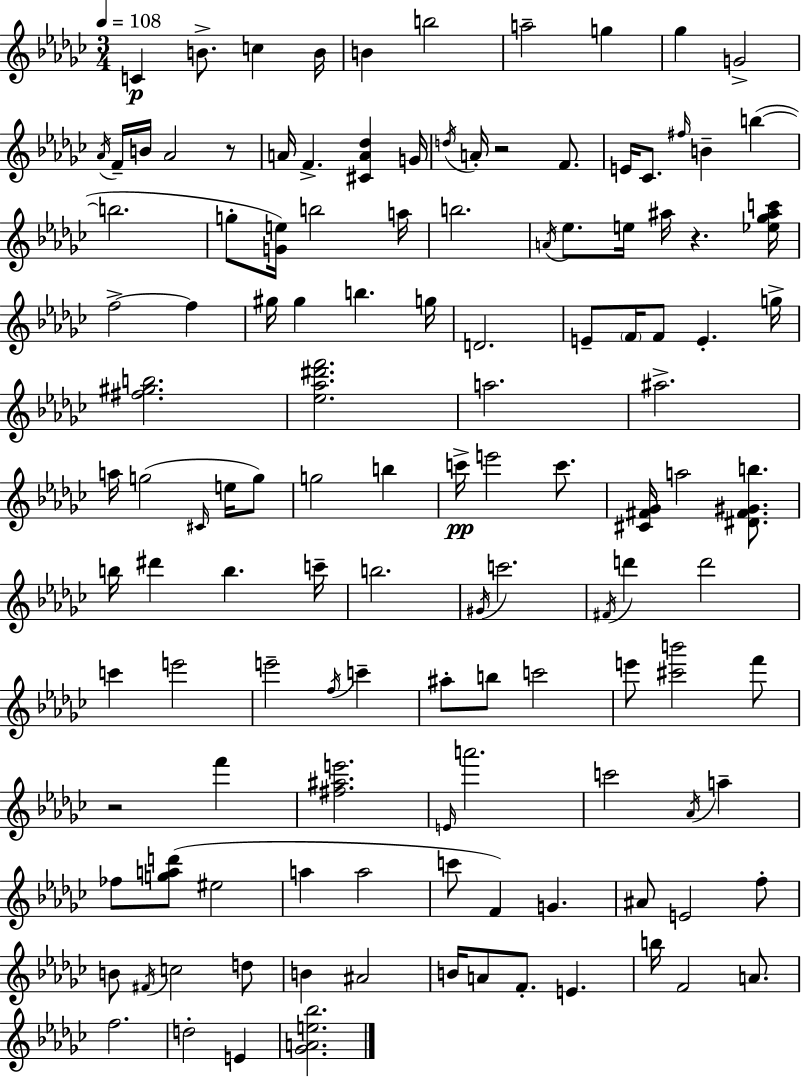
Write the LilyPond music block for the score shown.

{
  \clef treble
  \numericTimeSignature
  \time 3/4
  \key ees \minor
  \tempo 4 = 108
  c'4\p b'8.-> c''4 b'16 | b'4 b''2 | a''2-- g''4 | ges''4 g'2-> | \break \acciaccatura { aes'16 } f'16-- b'16 aes'2 r8 | a'16 f'4.-> <cis' a' des''>4 g'16 | \acciaccatura { d''16 } a'16-. r2 f'8. | e'16 ces'8. \grace { fis''16 } b'4-- b''4~( | \break b''2. | g''8-. <g' e''>16) b''2 a''16 | b''2. | \acciaccatura { a'16 } ees''8. e''16 ais''16 r4. <ees'' ges'' ais'' c'''>16 | \break f''2->~ f''4 | gis''16 gis''4 b''4. g''16 | d'2. | e'8-- \parenthesize f'16 f'8 e'4.-. g''16-> | \break <fis'' gis'' b''>2. | <ees'' aes'' dis''' f'''>2. | a''2. | ais''2.-> | \break a''16 g''2( \grace { cis'16 } e''16 g''8) | g''2 b''4 | c'''16->\pp e'''2 c'''8. | <cis' fis' ges'>16 a''2 <dis' fis' gis' b''>8. | \break b''16 dis'''4 b''4. c'''16-- | b''2. | \acciaccatura { gis'16 } c'''2. | \acciaccatura { fis'16 } d'''4 d'''2 | \break c'''4 e'''2 | e'''2-- \acciaccatura { f''16 } c'''4-- | ais''8-. b''8 c'''2 | e'''8 <cis''' b'''>2 f'''8 | \break r2 f'''4 | <fis'' ais'' e'''>2. | \grace { e'16 } a'''2. | c'''2 \acciaccatura { aes'16 } a''4-- | \break fes''8 <g'' a'' d'''>8( eis''2 | a''4 a''2 | c'''8 f'4) g'4. | ais'8 e'2 f''8-. | \break b'8 \acciaccatura { fis'16 } c''2 d''8 | b'4 ais'2 | b'16 a'8 f'8.-. e'4. | b''16 f'2 a'8. | \break f''2. | d''2-. e'4 | <ges' a' e'' bes''>2. | \bar "|."
}